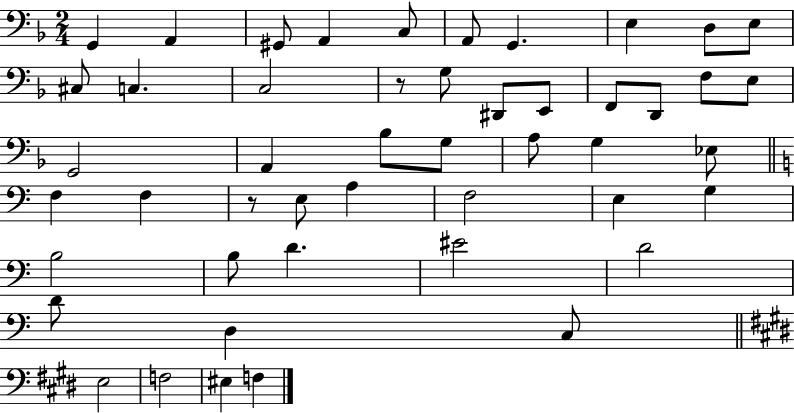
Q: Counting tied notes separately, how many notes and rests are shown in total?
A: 48